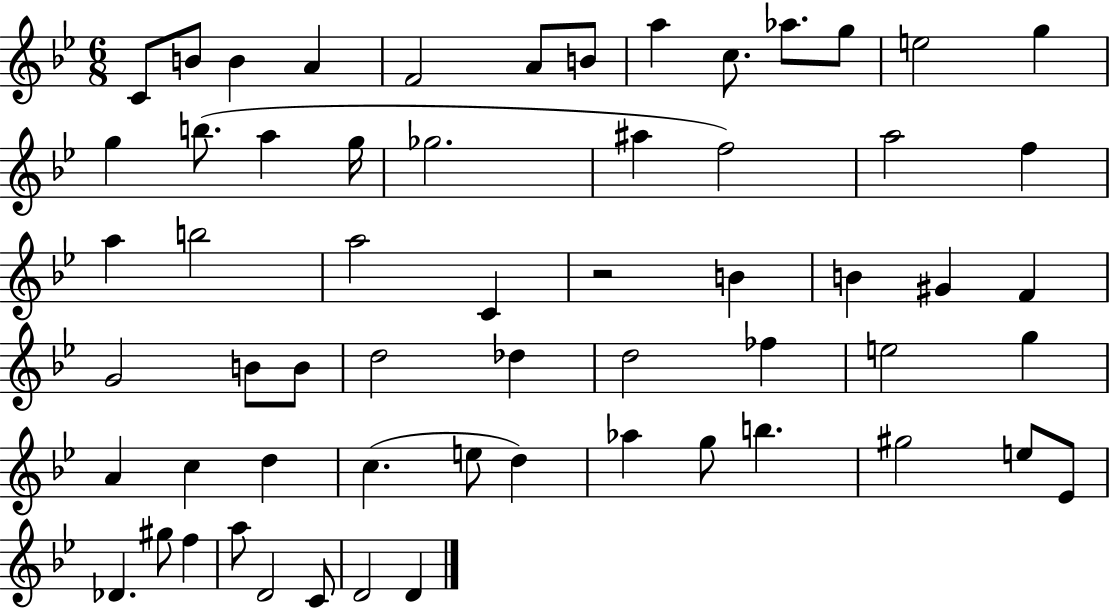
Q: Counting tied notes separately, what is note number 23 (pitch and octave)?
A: A5